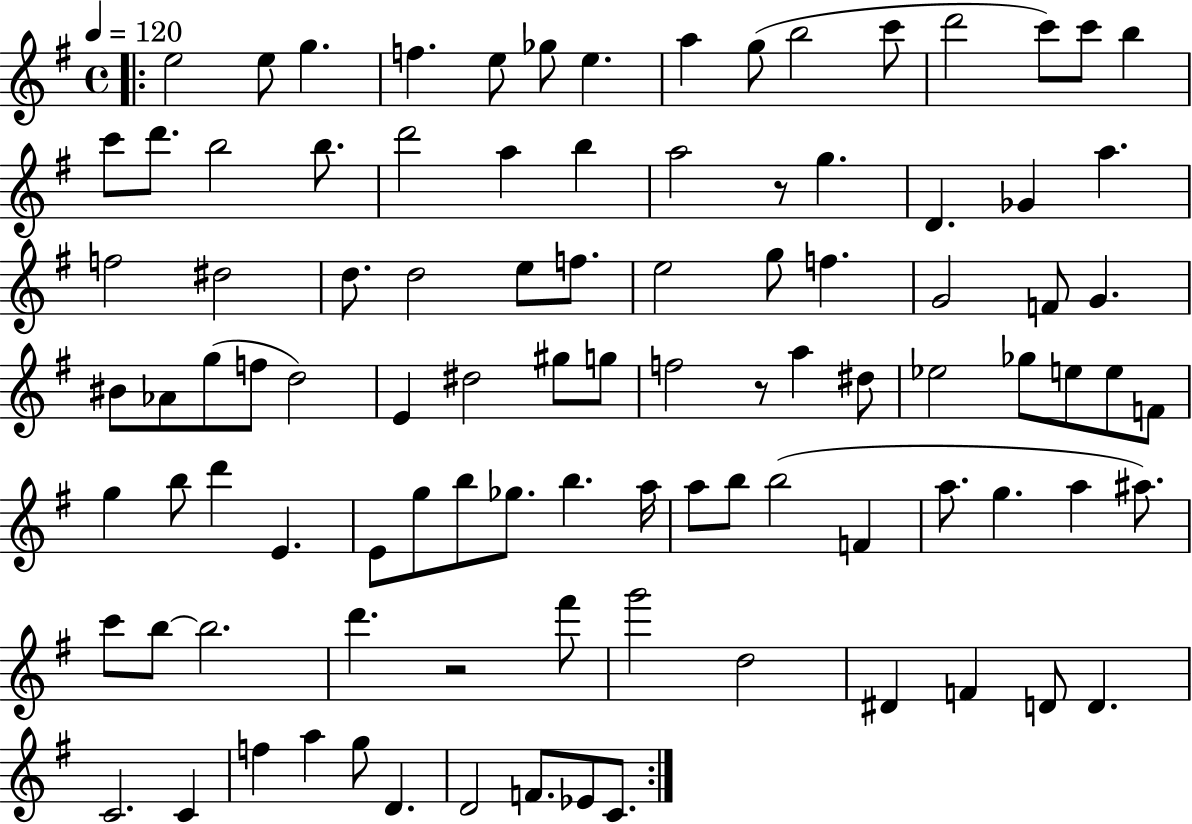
E5/h E5/e G5/q. F5/q. E5/e Gb5/e E5/q. A5/q G5/e B5/h C6/e D6/h C6/e C6/e B5/q C6/e D6/e. B5/h B5/e. D6/h A5/q B5/q A5/h R/e G5/q. D4/q. Gb4/q A5/q. F5/h D#5/h D5/e. D5/h E5/e F5/e. E5/h G5/e F5/q. G4/h F4/e G4/q. B#4/e Ab4/e G5/e F5/e D5/h E4/q D#5/h G#5/e G5/e F5/h R/e A5/q D#5/e Eb5/h Gb5/e E5/e E5/e F4/e G5/q B5/e D6/q E4/q. E4/e G5/e B5/e Gb5/e. B5/q. A5/s A5/e B5/e B5/h F4/q A5/e. G5/q. A5/q A#5/e. C6/e B5/e B5/h. D6/q. R/h F#6/e G6/h D5/h D#4/q F4/q D4/e D4/q. C4/h. C4/q F5/q A5/q G5/e D4/q. D4/h F4/e. Eb4/e C4/e.